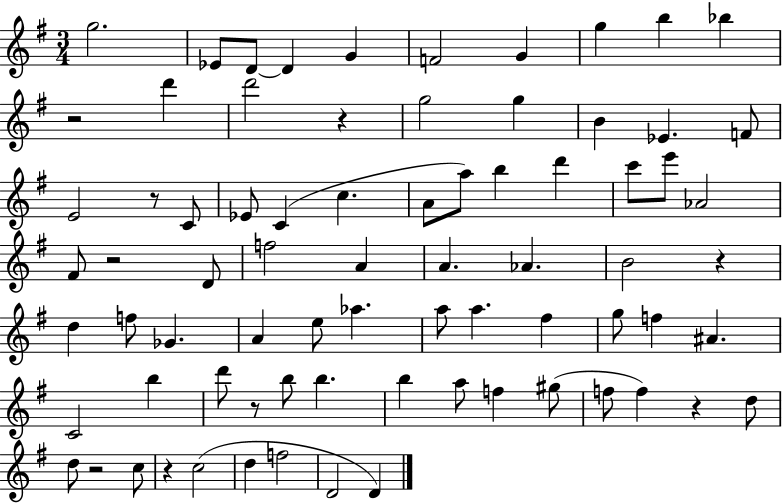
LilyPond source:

{
  \clef treble
  \numericTimeSignature
  \time 3/4
  \key g \major
  g''2. | ees'8 d'8~ d'4 g'4 | f'2 g'4 | g''4 b''4 bes''4 | \break r2 d'''4 | d'''2 r4 | g''2 g''4 | b'4 ees'4. f'8 | \break e'2 r8 c'8 | ees'8 c'4( c''4. | a'8 a''8) b''4 d'''4 | c'''8 e'''8 aes'2 | \break fis'8 r2 d'8 | f''2 a'4 | a'4. aes'4. | b'2 r4 | \break d''4 f''8 ges'4. | a'4 e''8 aes''4. | a''8 a''4. fis''4 | g''8 f''4 ais'4. | \break c'2 b''4 | d'''8 r8 b''8 b''4. | b''4 a''8 f''4 gis''8( | f''8 f''4) r4 d''8 | \break d''8 r2 c''8 | r4 c''2( | d''4 f''2 | d'2 d'4) | \break \bar "|."
}